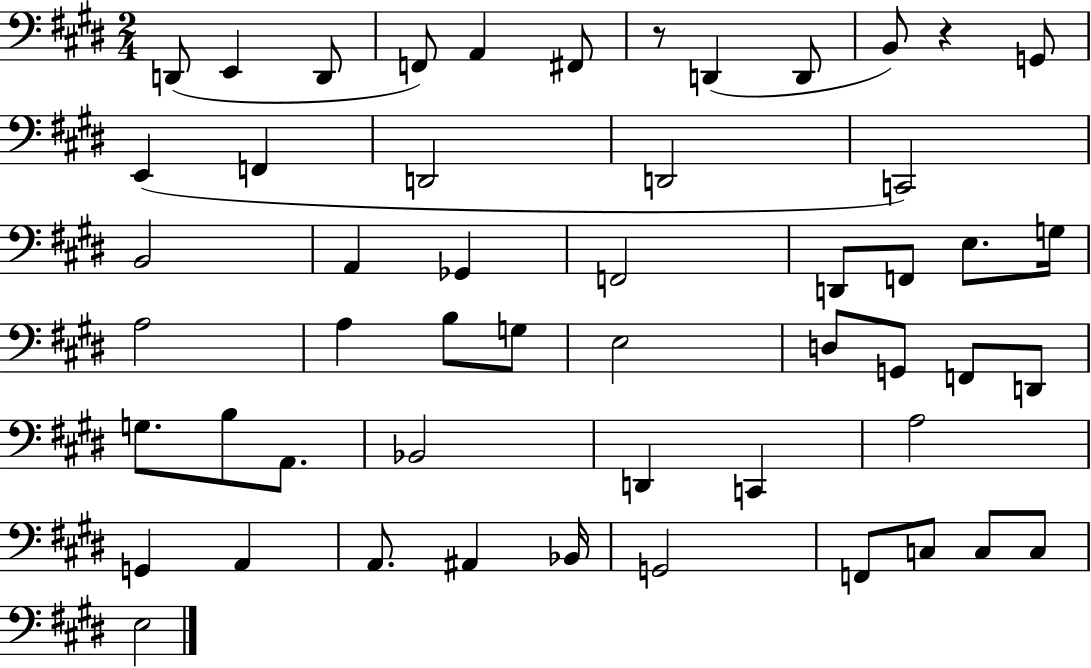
D2/e E2/q D2/e F2/e A2/q F#2/e R/e D2/q D2/e B2/e R/q G2/e E2/q F2/q D2/h D2/h C2/h B2/h A2/q Gb2/q F2/h D2/e F2/e E3/e. G3/s A3/h A3/q B3/e G3/e E3/h D3/e G2/e F2/e D2/e G3/e. B3/e A2/e. Bb2/h D2/q C2/q A3/h G2/q A2/q A2/e. A#2/q Bb2/s G2/h F2/e C3/e C3/e C3/e E3/h